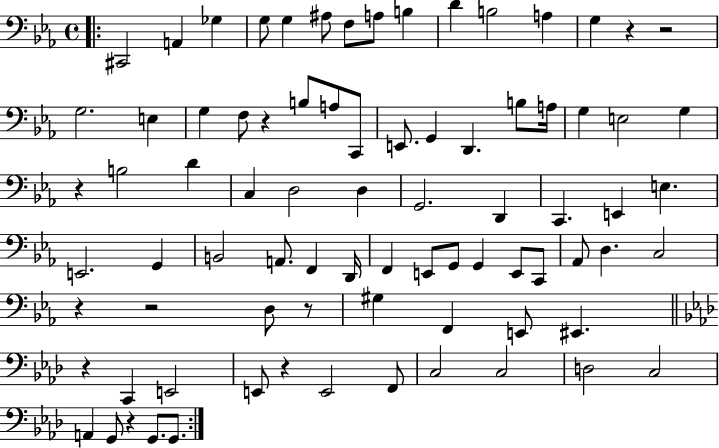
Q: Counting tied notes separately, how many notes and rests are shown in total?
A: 81